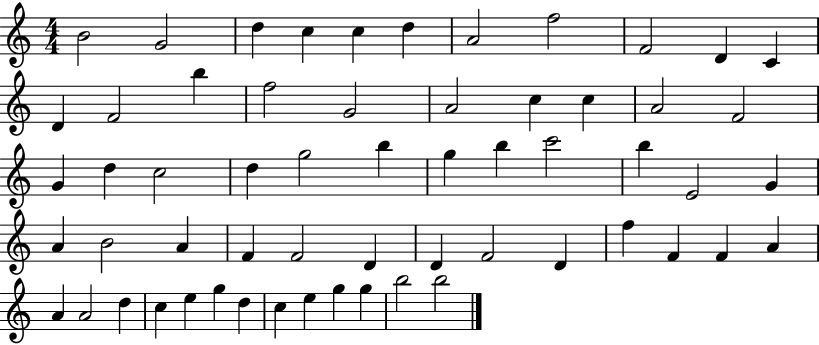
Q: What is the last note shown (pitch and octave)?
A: B5